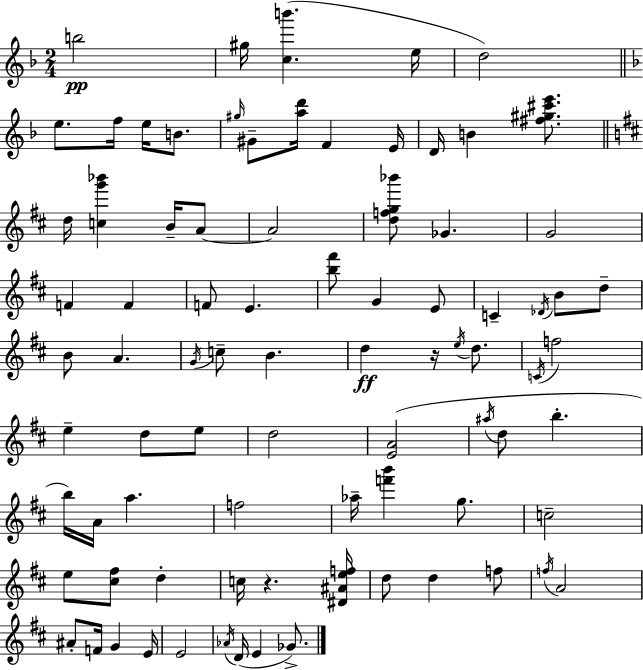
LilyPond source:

{
  \clef treble
  \numericTimeSignature
  \time 2/4
  \key d \minor
  b''2\pp | gis''16 <c'' b'''>4.( e''16 | d''2) | \bar "||" \break \key f \major e''8. f''16 e''16 b'8. | \grace { gis''16 } gis'8-- <a'' d'''>16 f'4 e'16 | d'16 b'4 <fis'' gis'' cis''' e'''>8. | \bar "||" \break \key d \major d''16 <c'' g''' bes'''>4 b'16-- a'8~ | a'2 | <d'' f'' g'' bes'''>8 ges'4. | g'2 | \break f'4 f'4 | f'8 e'4. | <b'' fis'''>8 g'4 e'8 | c'4-- \acciaccatura { des'16 } b'8 d''8-- | \break b'8 a'4. | \acciaccatura { g'16 } c''8-- b'4. | d''4\ff r16 \acciaccatura { e''16 } d''8. | \acciaccatura { c'16 } f''2 | \break e''4-- d''8 e''8 | d''2 | <e' a'>2( | \acciaccatura { ais''16 } d''8 b''4.-. | \break b''16) a'16 a''4. | f''2 | aes''16-- <f''' b'''>4 g''8. | c''2-- | \break e''8 <cis'' fis''>8 d''4-. | c''16 r4. <dis' ais' e'' f''>16 | d''8 d''4 f''8 | \acciaccatura { f''16 } a'2 | \break ais'8-. f'16 g'4 e'16 | e'2 | \acciaccatura { aes'16 }( d'16 e'4 ges'8.->) | \bar "|."
}